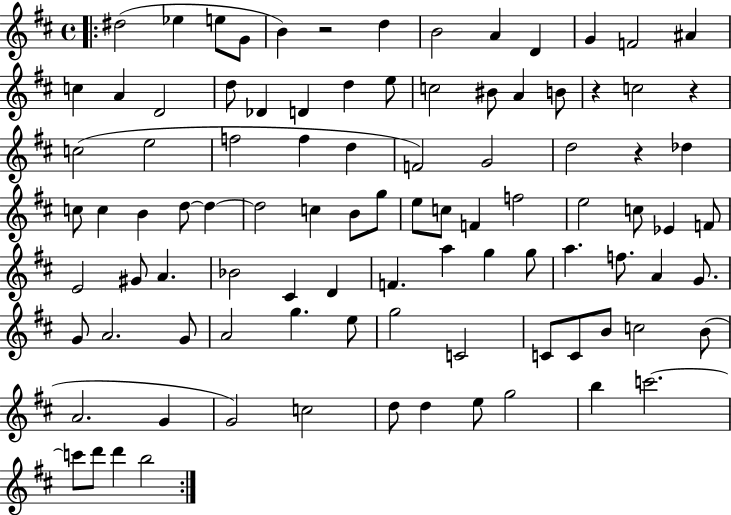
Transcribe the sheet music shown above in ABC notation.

X:1
T:
M:C
L:1/8
K:D
|: (^d4 _e2 =e G | B2) z4 d2 | B4 A2 D2 | G2 =F4 ^A2 |
=c2 A2 D4 | d _D2 =D2 =d2 e | =c4 ^B A2 =B | z2 =c4 z2 |
(=c4 e4 | =f4 =f2 d2 | =F4) G4 | d4 z2 _d2 |
=c =c2 B2 d- d2- | d4 =c2 B g | e =c =F2 =f4 | e4 =c _E2 =F |
E4 ^G A3 | _B4 C2 D2 | =F3 a2 g2 g | a3 =f3/2 A2 G3/2 |
G A6 G | A4 g3 e | g4 =C4 | =C =C B =c4 (B |
A6 G2 | G4) =c4 | d d2 e g4 | b2 =c'6- |
=c' d' d'2 b4 :|